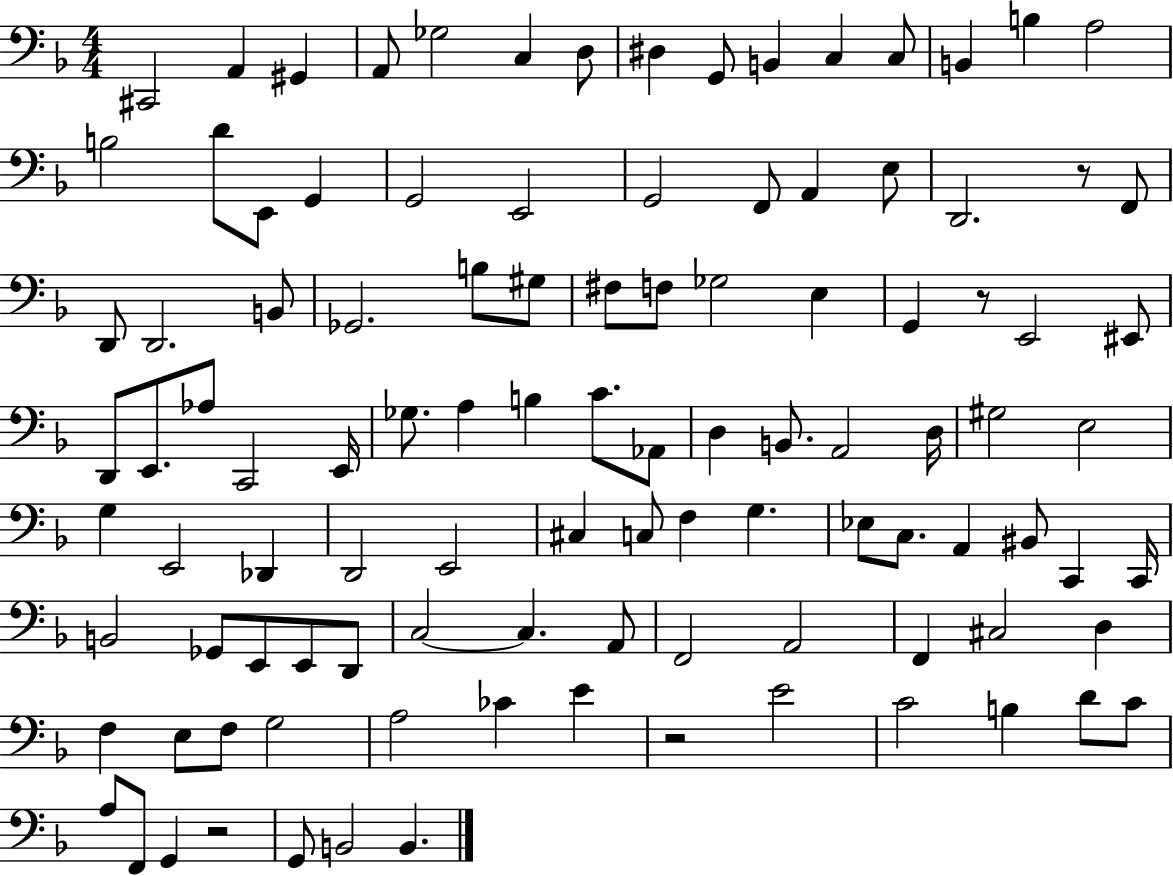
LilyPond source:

{
  \clef bass
  \numericTimeSignature
  \time 4/4
  \key f \major
  cis,2 a,4 gis,4 | a,8 ges2 c4 d8 | dis4 g,8 b,4 c4 c8 | b,4 b4 a2 | \break b2 d'8 e,8 g,4 | g,2 e,2 | g,2 f,8 a,4 e8 | d,2. r8 f,8 | \break d,8 d,2. b,8 | ges,2. b8 gis8 | fis8 f8 ges2 e4 | g,4 r8 e,2 eis,8 | \break d,8 e,8. aes8 c,2 e,16 | ges8. a4 b4 c'8. aes,8 | d4 b,8. a,2 d16 | gis2 e2 | \break g4 e,2 des,4 | d,2 e,2 | cis4 c8 f4 g4. | ees8 c8. a,4 bis,8 c,4 c,16 | \break b,2 ges,8 e,8 e,8 d,8 | c2~ c4. a,8 | f,2 a,2 | f,4 cis2 d4 | \break f4 e8 f8 g2 | a2 ces'4 e'4 | r2 e'2 | c'2 b4 d'8 c'8 | \break a8 f,8 g,4 r2 | g,8 b,2 b,4. | \bar "|."
}